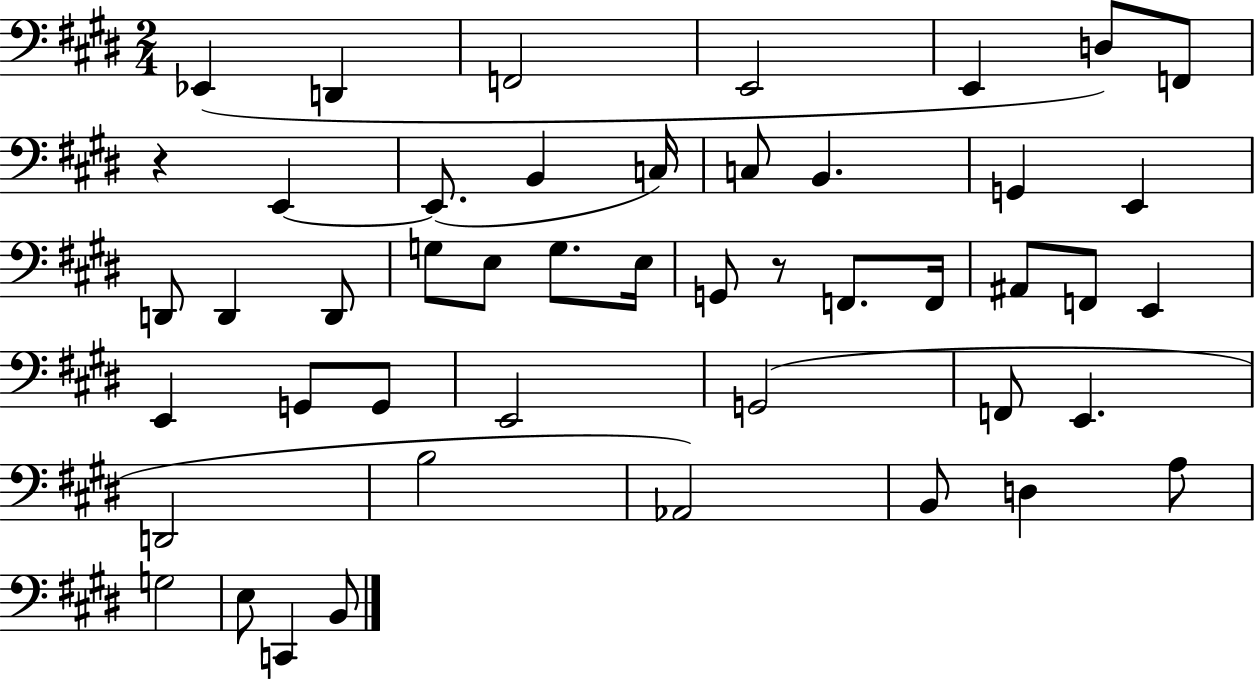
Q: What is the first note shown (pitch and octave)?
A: Eb2